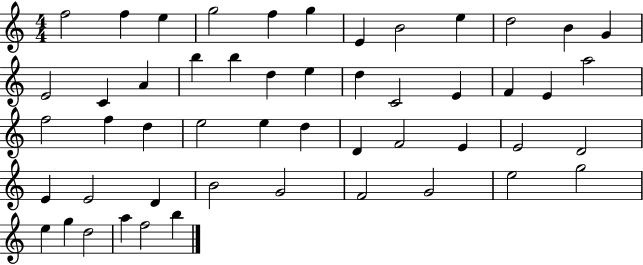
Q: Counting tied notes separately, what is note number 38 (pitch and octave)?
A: E4